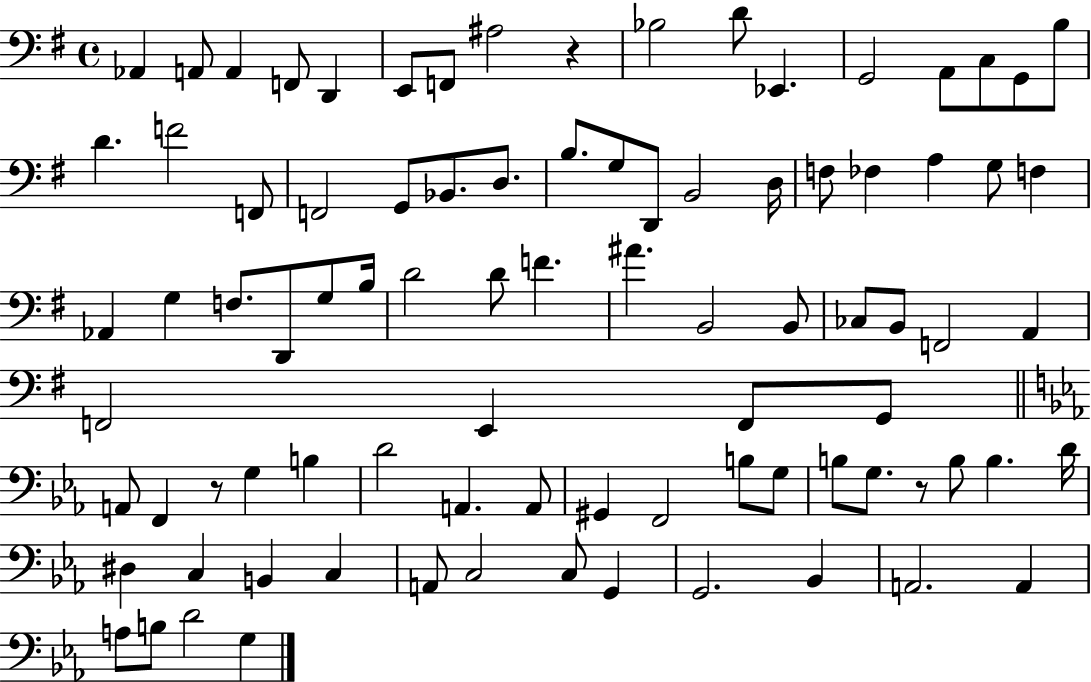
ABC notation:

X:1
T:
M:C
L:1/8
K:G clef=bass
_A,,2 =A,, =A,,2 =F,, D,,2 | E,, =F,, ^A,4 z2 | _B,4 D _E,,3 | G,,4 A,, C, G,, B, |
D3 =F4 =F,, | =F,,4 G,, _B,,3/2 D,3/2 | B,3/2 G, D,, B,,4 D,/2 | =F, _F,2 A,2 G, =F,2 |
_A,,2 G,2 =F,3/2 D,, G, B,/2 | D4 D =F3 | ^A3 B,,4 B,, | _C, B,, =F,,4 A,,2 |
=F,,4 E,,2 =F,, G,, ||
K:Cm clef=bass
=A,, F,,2 z G,2 =B,2 | D4 =A,,3 =A,, | ^G,,2 F,,4 =B, =G, | =B, G,3/2 z =B, =B,3 D/2 |
^D,2 C,2 =B,,2 C,2 | =A,, C,4 C, G,,2 | G,,6 B,,2 | =A,,6 =A,,2 |
=A, =B, D4 G,2 |]